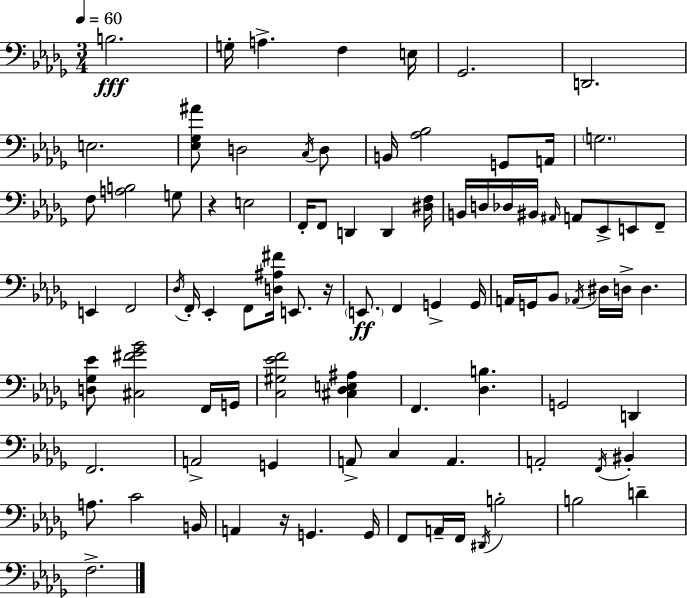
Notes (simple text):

B3/h. G3/s A3/q. F3/q E3/s Gb2/h. D2/h. E3/h. [Eb3,Gb3,A#4]/e D3/h {C3/s} D3/e B2/s [Ab3,Bb3]/h G2/e A2/s G3/h. F3/e [A3,B3]/h G3/e R/q E3/h F2/s F2/e D2/q D2/q [D#3,F3]/s B2/s D3/s Db3/s B#2/s {A#2/s} A2/e Eb2/e E2/e F2/e E2/q F2/h {Db3/s} F2/s Eb2/q F2/e [D3,A#3,F#4]/s E2/e. R/s E2/e. F2/q G2/q G2/s A2/s G2/s Bb2/e {Ab2/s} D#3/s D3/s D3/q. [D3,Gb3,Eb4]/e [C#3,F#4,Gb4,Bb4]/h F2/s G2/s [C3,G#3,Eb4,F4]/h [C#3,Db3,E3,A#3]/q F2/q. [Db3,B3]/q. G2/h D2/q F2/h. A2/h G2/q A2/e C3/q A2/q. A2/h {F2/s} B#2/q A3/e. C4/h B2/s A2/q R/s G2/q. G2/s F2/e A2/s F2/s {D#2/s} B3/h B3/h D4/q F3/h.